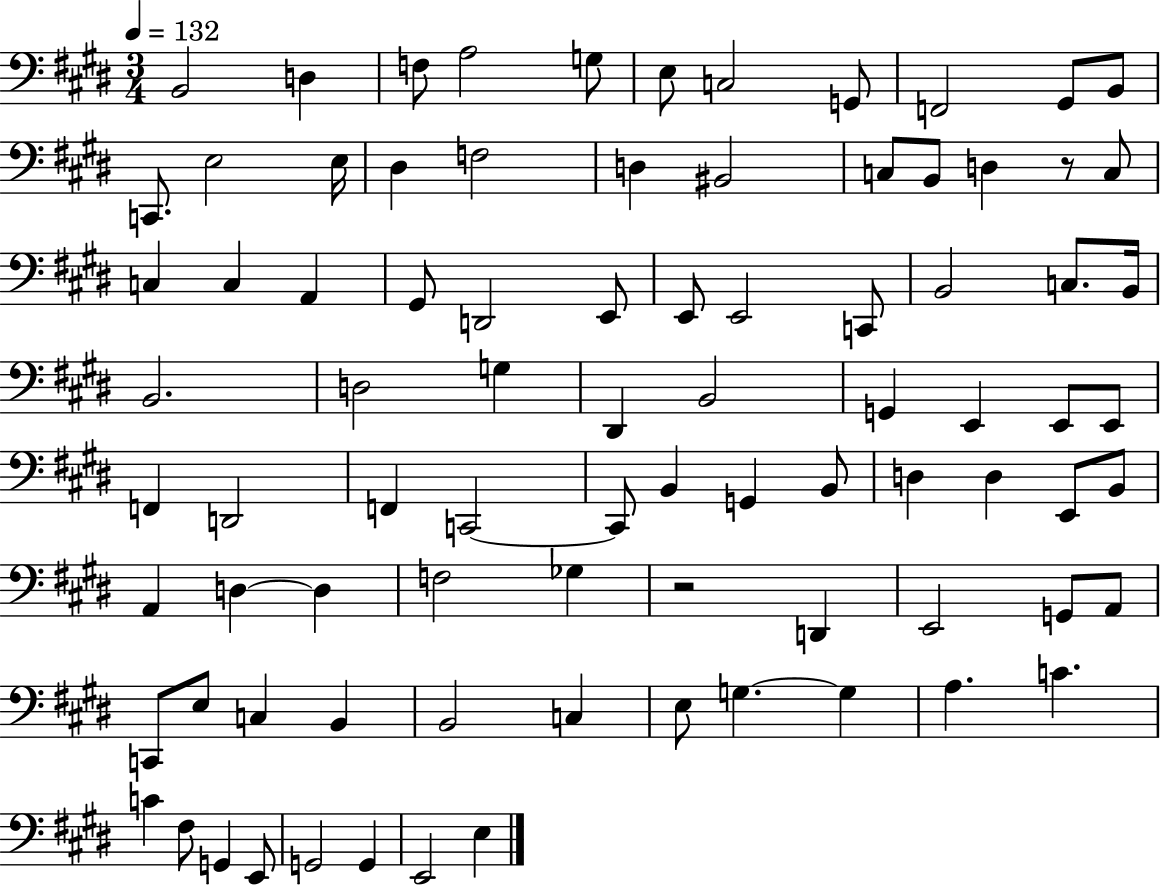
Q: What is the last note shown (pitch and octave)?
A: E3